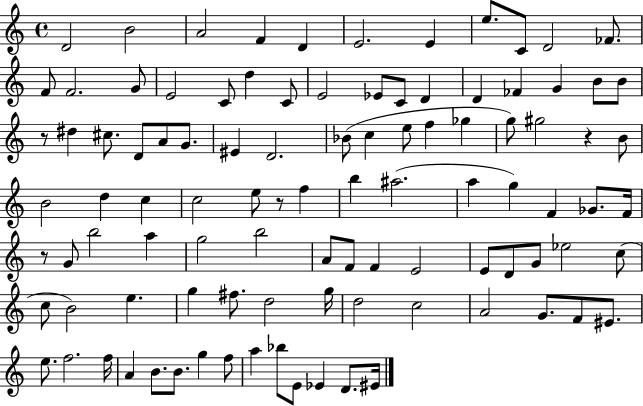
D4/h B4/h A4/h F4/q D4/q E4/h. E4/q E5/e. C4/e D4/h Fb4/e. F4/e F4/h. G4/e E4/h C4/e D5/q C4/e E4/h Eb4/e C4/e D4/q D4/q Fb4/q G4/q B4/e B4/e R/e D#5/q C#5/e. D4/e A4/e G4/e. E#4/q D4/h. Bb4/e C5/q E5/e F5/q Gb5/q G5/e G#5/h R/q B4/e B4/h D5/q C5/q C5/h E5/e R/e F5/q B5/q A#5/h. A5/q G5/q F4/q Gb4/e. F4/s R/e G4/e B5/h A5/q G5/h B5/h A4/e F4/e F4/q E4/h E4/e D4/e G4/e Eb5/h C5/e C5/e B4/h E5/q. G5/q F#5/e. D5/h G5/s D5/h C5/h A4/h G4/e. F4/e E#4/e. E5/e. F5/h. F5/s A4/q B4/e. B4/e. G5/q F5/e A5/q Bb5/e E4/e Eb4/q D4/e. E#4/s